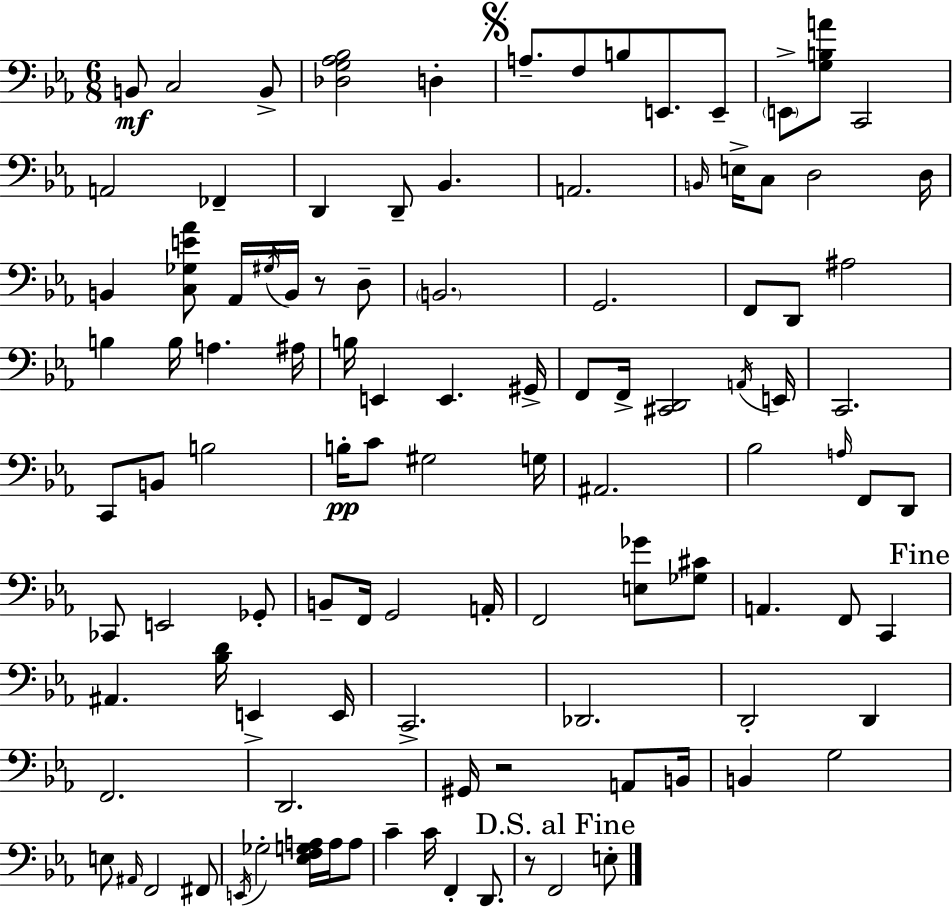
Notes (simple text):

B2/e C3/h B2/e [Db3,G3,Ab3,Bb3]/h D3/q A3/e. F3/e B3/e E2/e. E2/e E2/e [G3,B3,A4]/e C2/h A2/h Fb2/q D2/q D2/e Bb2/q. A2/h. {B2/s} E3/s C3/e D3/h D3/s B2/q [C3,Gb3,E4,Ab4]/e Ab2/s {G#3/s} B2/s R/e D3/e B2/h. G2/h. F2/e D2/e A#3/h B3/q B3/s A3/q. A#3/s B3/s E2/q E2/q. G#2/s F2/e F2/s [C#2,D2]/h {A2/s} E2/s C2/h. C2/e B2/e B3/h B3/s C4/e G#3/h G3/s A#2/h. Bb3/h {A3/s} F2/e D2/e Cb2/e E2/h Gb2/e B2/e F2/s G2/h A2/s F2/h [E3,Gb4]/e [Gb3,C#4]/e A2/q. F2/e C2/q A#2/q. [Bb3,D4]/s E2/q E2/s C2/h. Db2/h. D2/h D2/q F2/h. D2/h. G#2/s R/h A2/e B2/s B2/q G3/h E3/e {A#2/s} F2/h F#2/e {E2/s} Gb3/h [Eb3,F3,G3,A3]/s A3/s A3/e C4/q C4/s F2/q D2/e. R/e F2/h E3/e